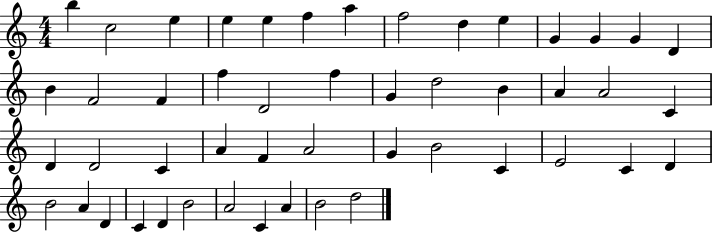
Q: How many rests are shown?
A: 0